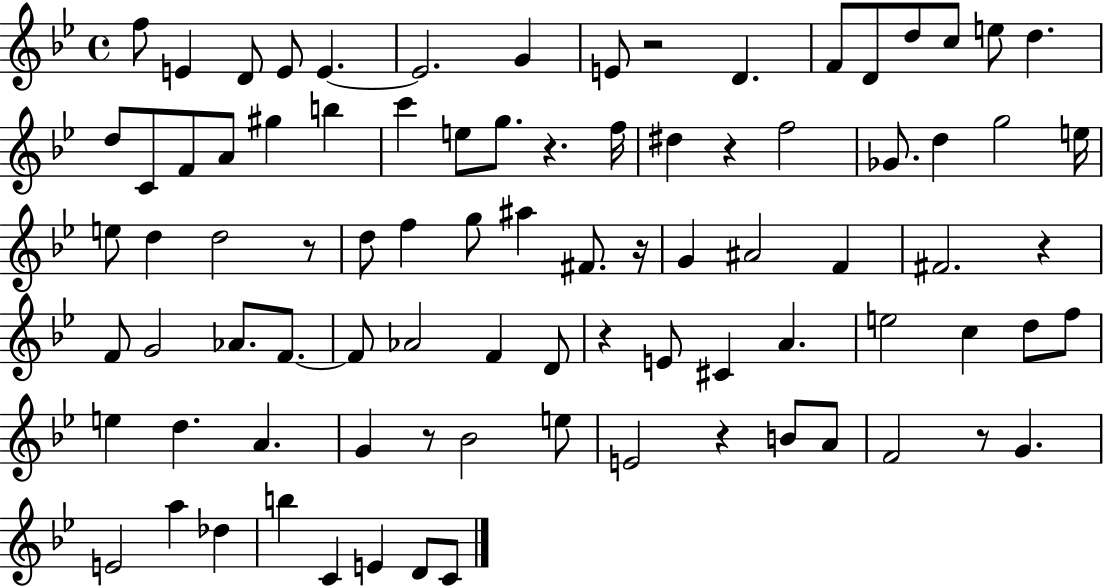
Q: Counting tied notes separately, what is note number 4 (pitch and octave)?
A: E4